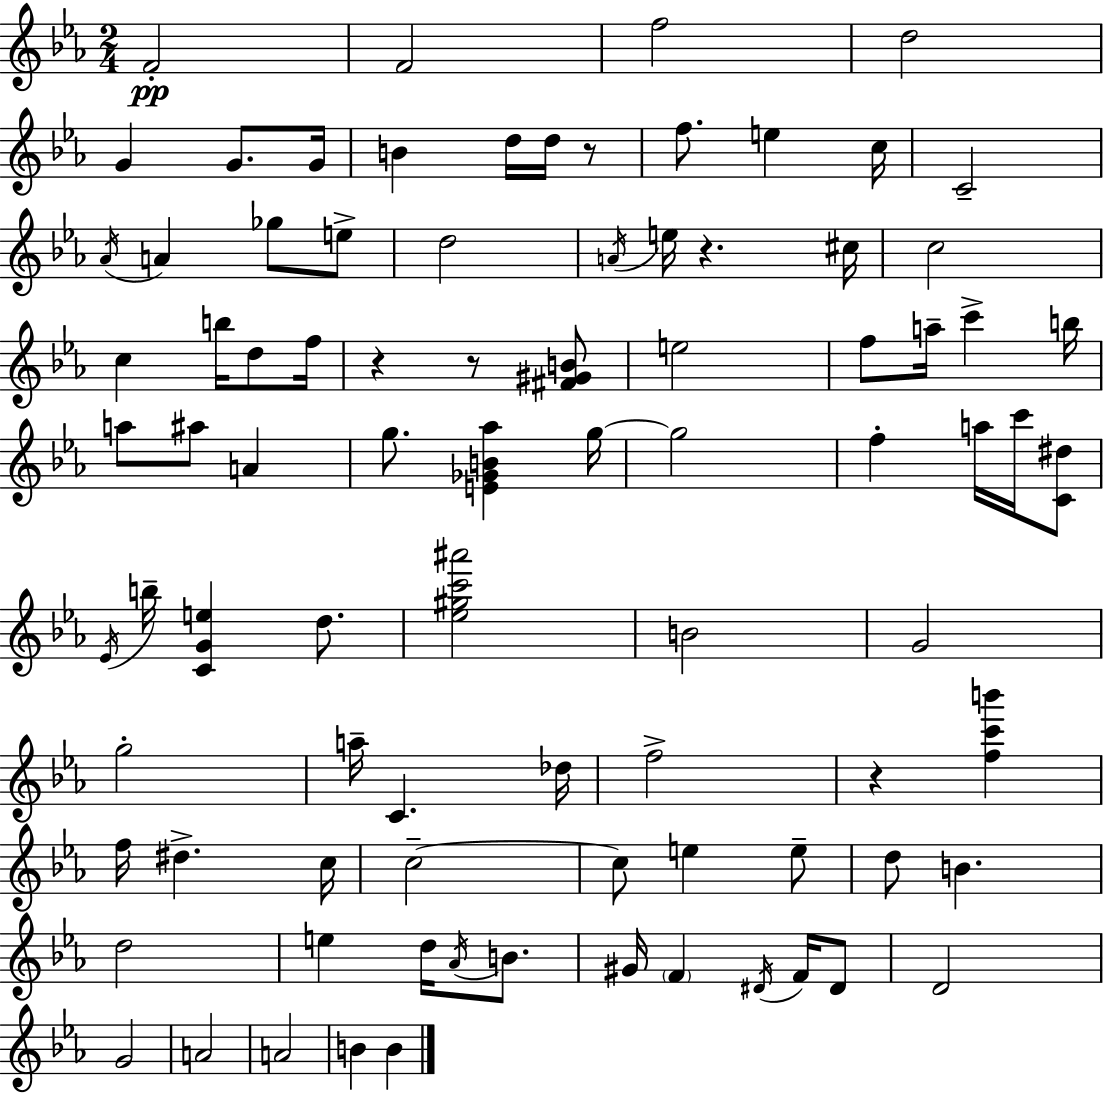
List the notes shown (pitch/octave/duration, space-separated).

F4/h F4/h F5/h D5/h G4/q G4/e. G4/s B4/q D5/s D5/s R/e F5/e. E5/q C5/s C4/h {Ab4/s} A4/q Gb5/e E5/e D5/h {A4/s} E5/s R/q. C#5/s C5/h C5/q B5/s D5/e F5/s R/q R/e [F#4,G#4,B4]/e E5/h F5/e A5/s C6/q B5/s A5/e A#5/e A4/q G5/e. [E4,Gb4,B4,Ab5]/q G5/s G5/h F5/q A5/s C6/s [C4,D#5]/e {Eb4/s} B5/s [C4,G4,E5]/q D5/e. [Eb5,G#5,C6,A#6]/h B4/h G4/h G5/h A5/s C4/q. Db5/s F5/h R/q [F5,C6,B6]/q F5/s D#5/q. C5/s C5/h C5/e E5/q E5/e D5/e B4/q. D5/h E5/q D5/s {Ab4/s} B4/e. G#4/s F4/q {D#4/s} F4/s D#4/e D4/h G4/h A4/h A4/h B4/q B4/q